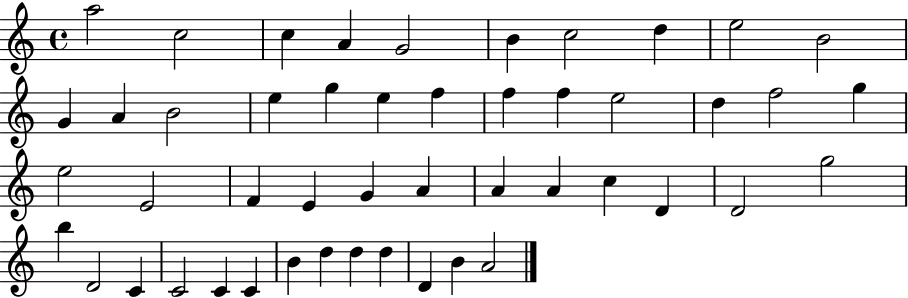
{
  \clef treble
  \time 4/4
  \defaultTimeSignature
  \key c \major
  a''2 c''2 | c''4 a'4 g'2 | b'4 c''2 d''4 | e''2 b'2 | \break g'4 a'4 b'2 | e''4 g''4 e''4 f''4 | f''4 f''4 e''2 | d''4 f''2 g''4 | \break e''2 e'2 | f'4 e'4 g'4 a'4 | a'4 a'4 c''4 d'4 | d'2 g''2 | \break b''4 d'2 c'4 | c'2 c'4 c'4 | b'4 d''4 d''4 d''4 | d'4 b'4 a'2 | \break \bar "|."
}